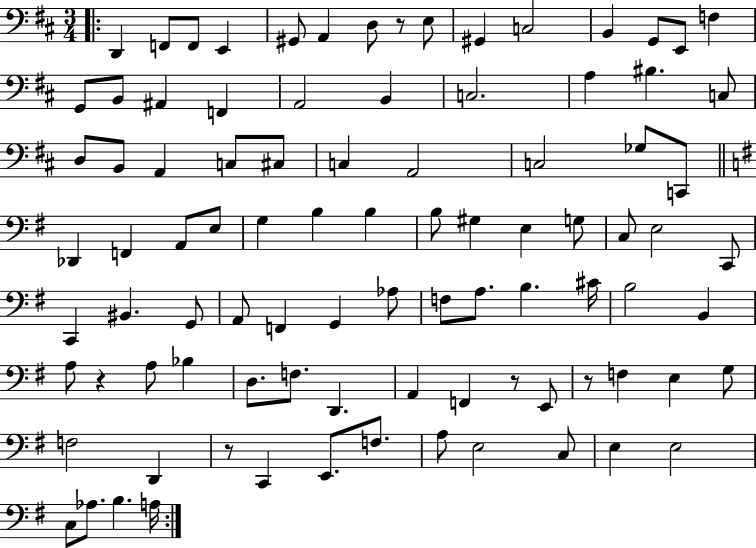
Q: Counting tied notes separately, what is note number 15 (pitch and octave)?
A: G2